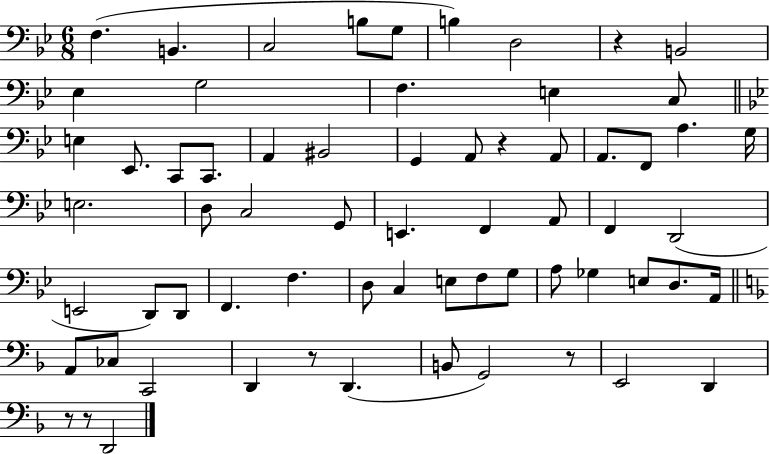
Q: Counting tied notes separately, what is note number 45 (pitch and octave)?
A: G3